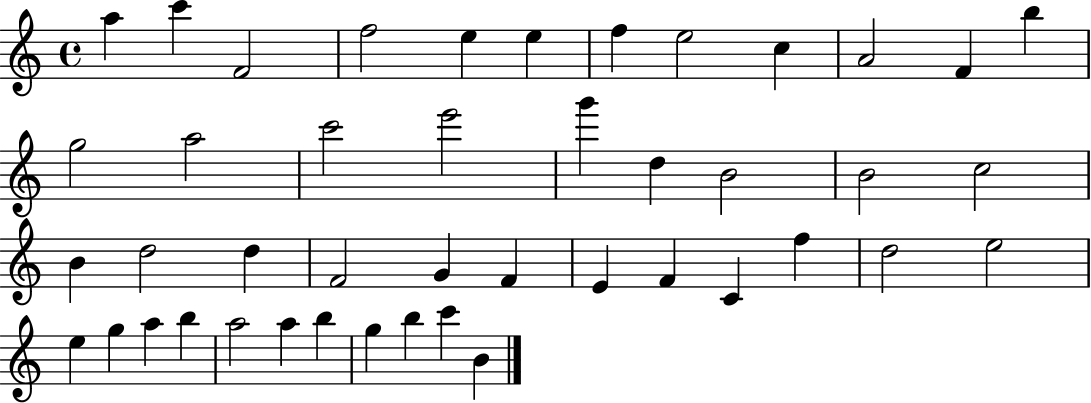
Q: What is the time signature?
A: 4/4